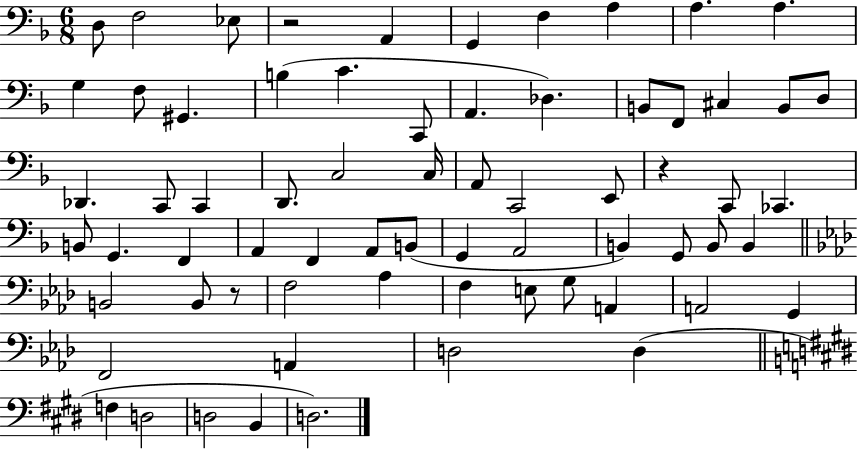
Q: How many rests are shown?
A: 3